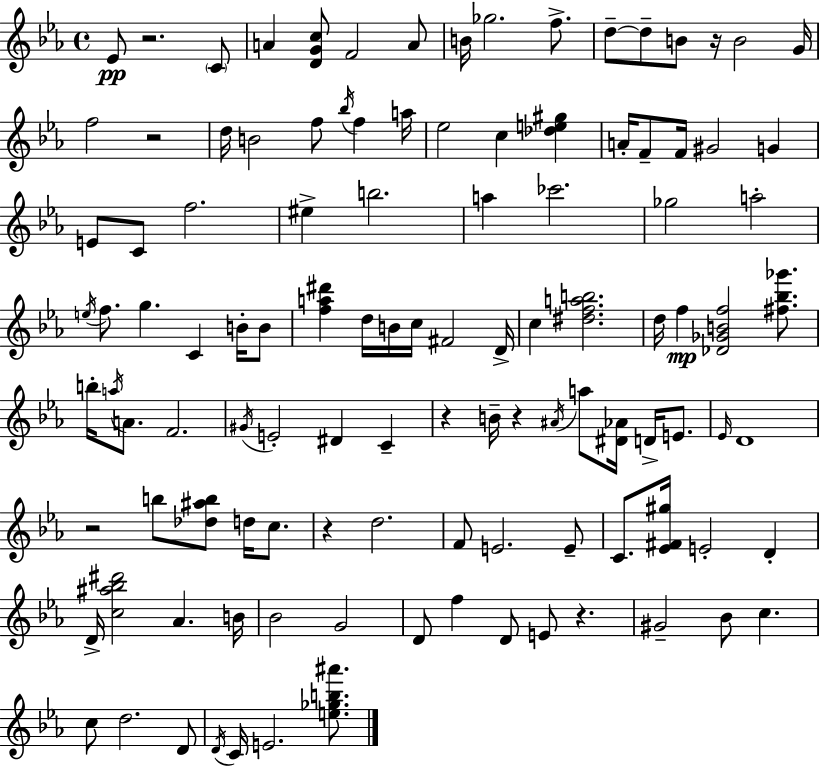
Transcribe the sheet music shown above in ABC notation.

X:1
T:
M:C
L:1/8
K:Eb
!pp!E z6 C | =A2 [DGc] F4 =A | =B/2 _g6 !accent!f3/2 | !tenuto!d- !tenuto!d =B z/2 =B4 G/2 |
f4 z4 | d/2 =B4 f {/_b/2} f2 =a/2 | e4 c2 [_d=e^g]2 | .=A/2 !tenuto!F F/2 ^G4 =G2 |
=E C f6 | !accent!^e2 =b6 | =a2 _c'6 | _g4 .=a4 |
{/=e/2} f3/2 g3 C2 .=B/2 =B | [f=a^d']2 =d/2 =B/2 c/2 ^F4 !accent!=D/2 | c2 [^df=a=b]6 | d/2 !mp!f2 [_D_G=Bf]4 [^f_b_g']3/2 |
.=b/2 {/=a/2} =A3/2 F6 | {/^G/2} .=E4 ^D2 !tenuto!C2 | z2 !tenuto!=B/2 z2 {/^A/2} =a [^D_A]/2 !accent!=D/2 =E3/2 | {E/2} D8 |
z4 =b [_d^a=b] =d/2 c3/2 | z2 d6 | F =E6 !tenuto!=E | C3/2 [E^F^g]/2 .=E4 .D2 |
!accent!D/2 [c^ab^d']4 _A3 =B/2 | B4 G4 | D f2 D =E z3 | !tenuto!^G4 B c3 |
c d6 D | {/D/2} C/2 =E6 [=e_g=b^a']3/2 |]